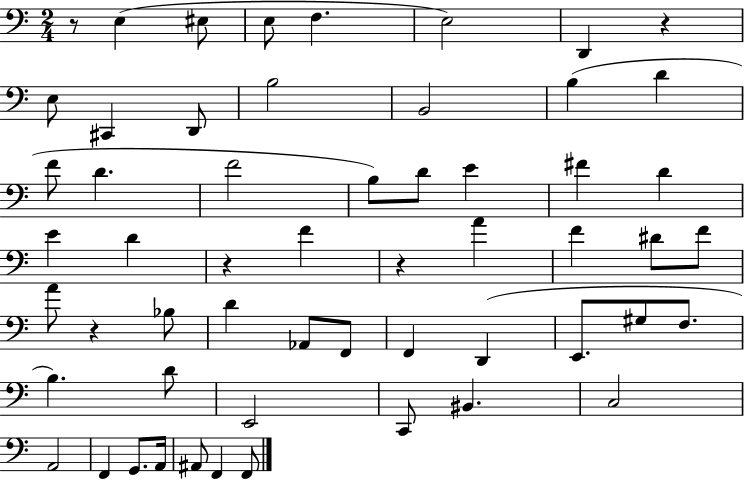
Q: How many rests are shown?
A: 5